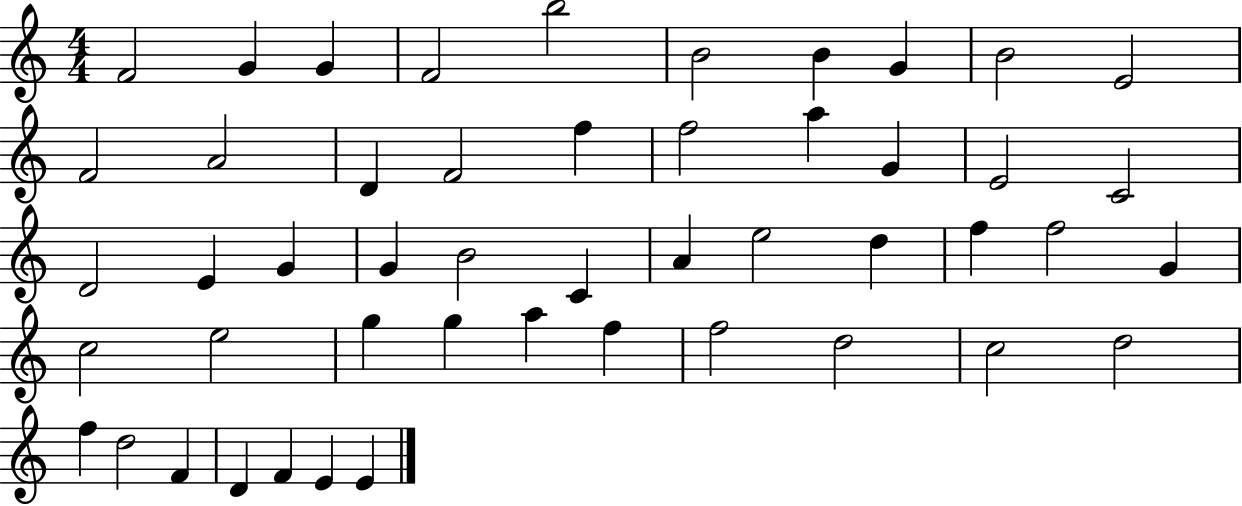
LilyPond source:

{
  \clef treble
  \numericTimeSignature
  \time 4/4
  \key c \major
  f'2 g'4 g'4 | f'2 b''2 | b'2 b'4 g'4 | b'2 e'2 | \break f'2 a'2 | d'4 f'2 f''4 | f''2 a''4 g'4 | e'2 c'2 | \break d'2 e'4 g'4 | g'4 b'2 c'4 | a'4 e''2 d''4 | f''4 f''2 g'4 | \break c''2 e''2 | g''4 g''4 a''4 f''4 | f''2 d''2 | c''2 d''2 | \break f''4 d''2 f'4 | d'4 f'4 e'4 e'4 | \bar "|."
}